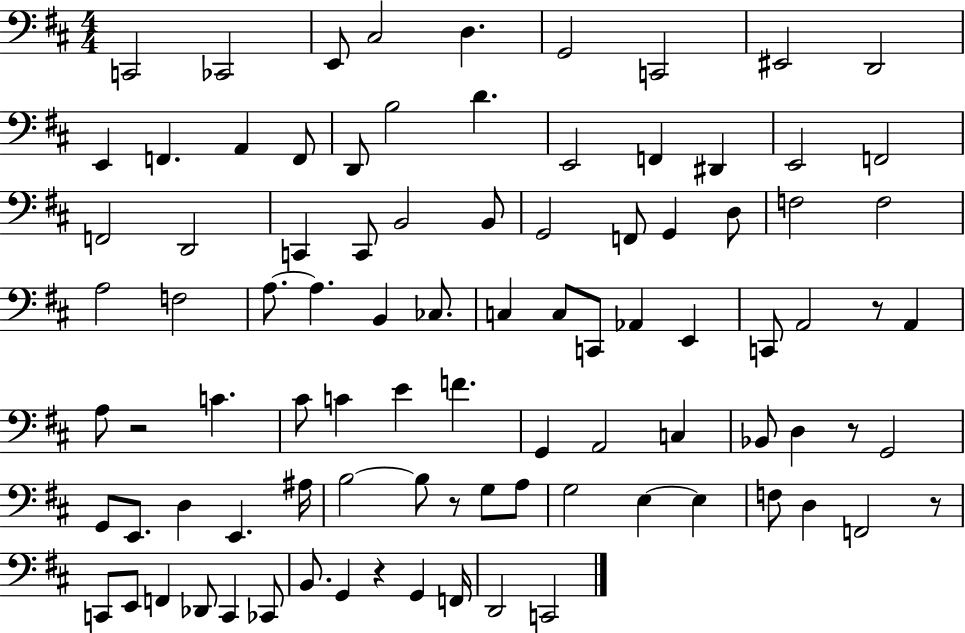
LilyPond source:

{
  \clef bass
  \numericTimeSignature
  \time 4/4
  \key d \major
  c,2 ces,2 | e,8 cis2 d4. | g,2 c,2 | eis,2 d,2 | \break e,4 f,4. a,4 f,8 | d,8 b2 d'4. | e,2 f,4 dis,4 | e,2 f,2 | \break f,2 d,2 | c,4 c,8 b,2 b,8 | g,2 f,8 g,4 d8 | f2 f2 | \break a2 f2 | a8.~ a4. b,4 ces8. | c4 c8 c,8 aes,4 e,4 | c,8 a,2 r8 a,4 | \break a8 r2 c'4. | cis'8 c'4 e'4 f'4. | g,4 a,2 c4 | bes,8 d4 r8 g,2 | \break g,8 e,8. d4 e,4. ais16 | b2~ b8 r8 g8 a8 | g2 e4~ e4 | f8 d4 f,2 r8 | \break c,8 e,8 f,4 des,8 c,4 ces,8 | b,8. g,4 r4 g,4 f,16 | d,2 c,2 | \bar "|."
}